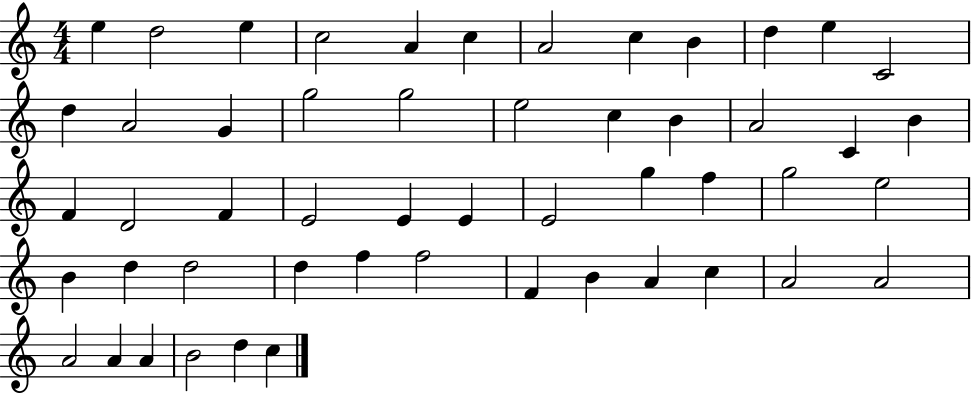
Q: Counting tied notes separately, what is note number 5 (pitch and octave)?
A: A4